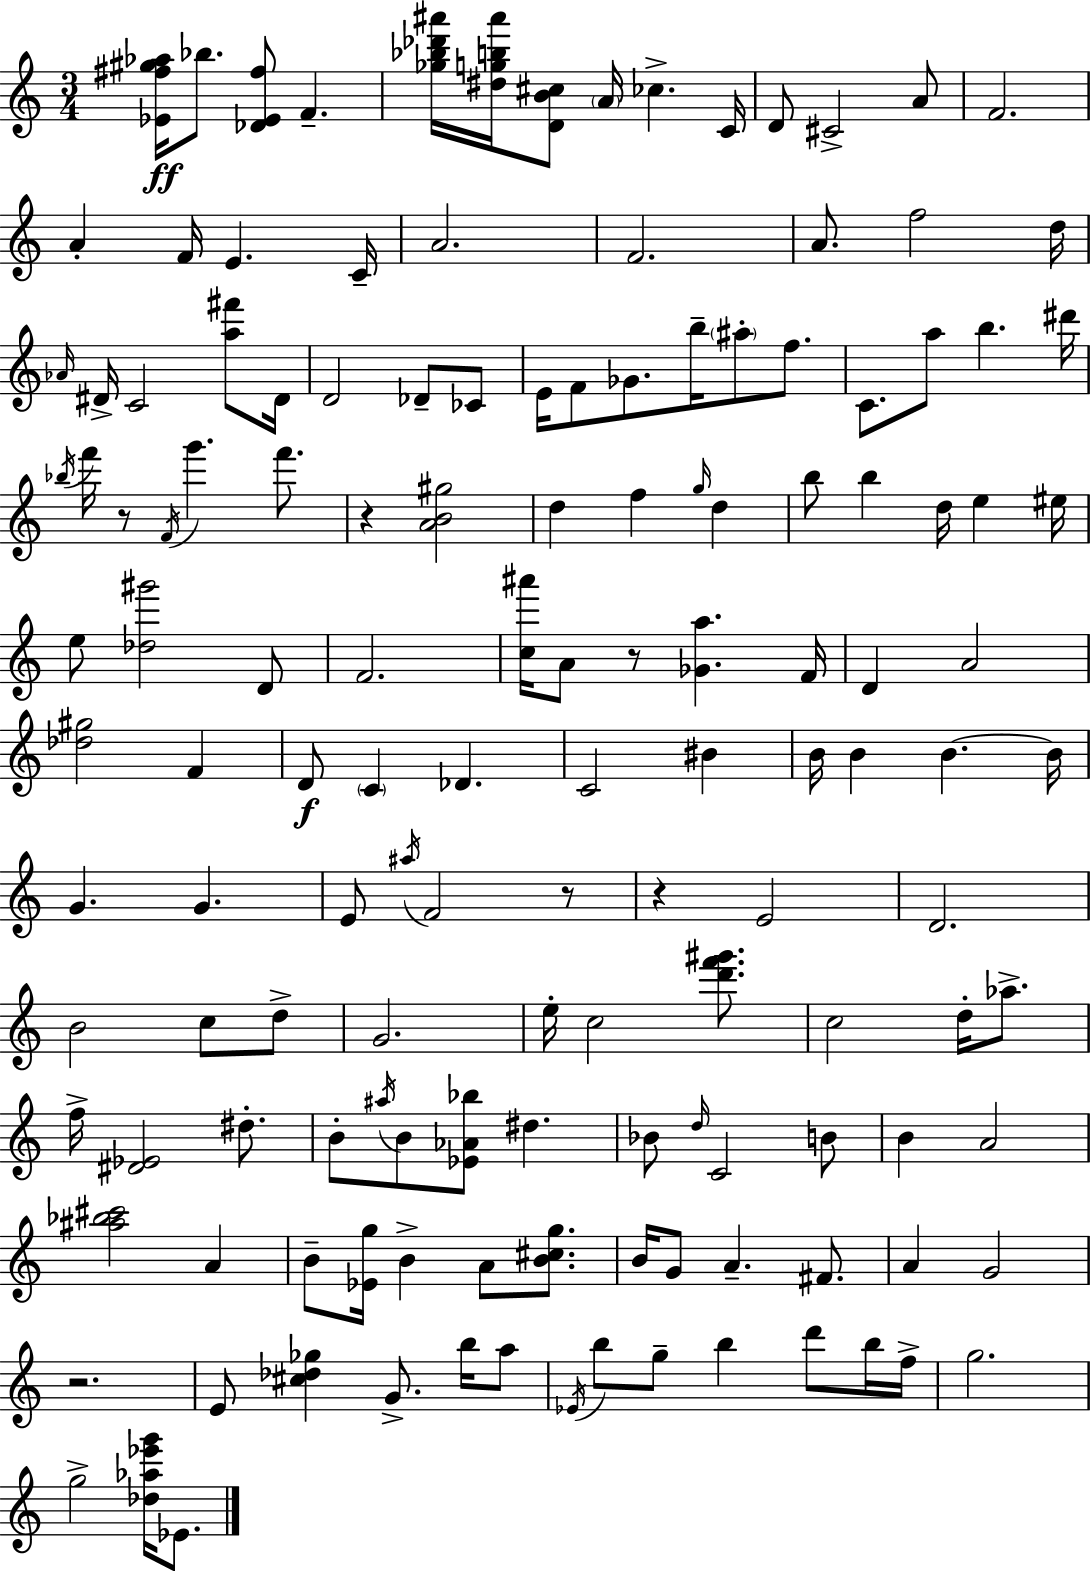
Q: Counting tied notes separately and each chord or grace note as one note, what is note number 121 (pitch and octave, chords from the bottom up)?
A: G4